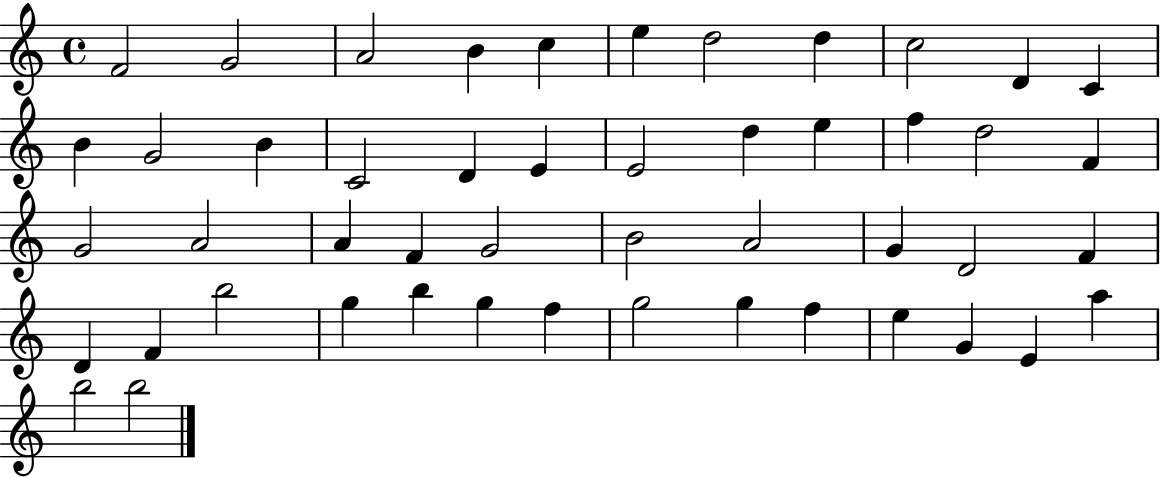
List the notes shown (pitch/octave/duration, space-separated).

F4/h G4/h A4/h B4/q C5/q E5/q D5/h D5/q C5/h D4/q C4/q B4/q G4/h B4/q C4/h D4/q E4/q E4/h D5/q E5/q F5/q D5/h F4/q G4/h A4/h A4/q F4/q G4/h B4/h A4/h G4/q D4/h F4/q D4/q F4/q B5/h G5/q B5/q G5/q F5/q G5/h G5/q F5/q E5/q G4/q E4/q A5/q B5/h B5/h